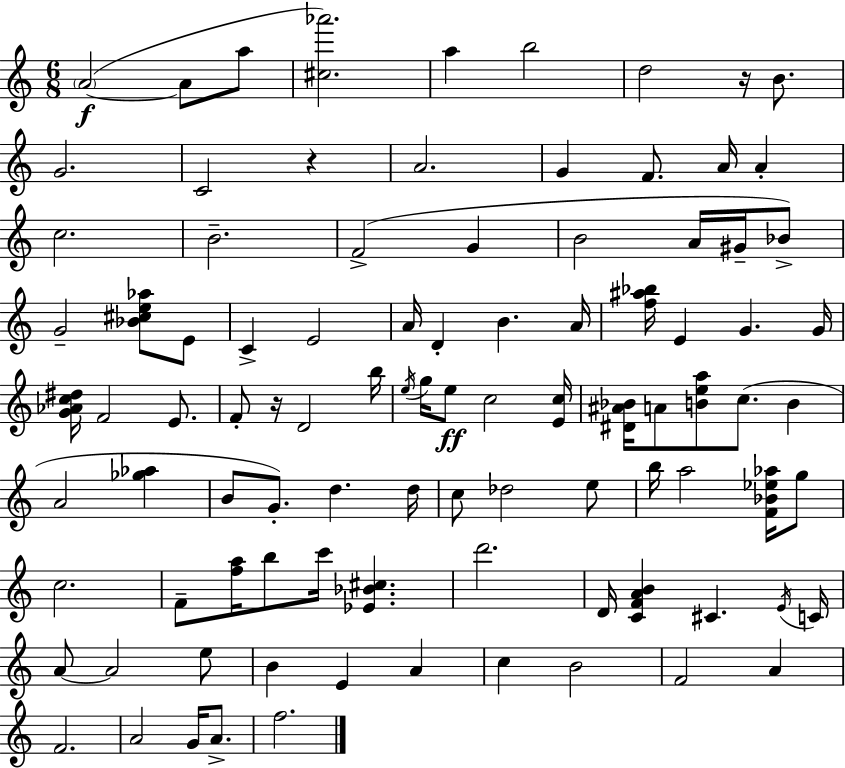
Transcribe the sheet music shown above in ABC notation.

X:1
T:
M:6/8
L:1/8
K:C
(!f!A4- A a | [^c_a']6) | a2 b4 | d4 z/2 B3/2 |
G6 | C4 z2 | A6 | G2 F3/2 A/2 .A2 |
c6 | !tenuto!B6 | (!accent!F4 G2 | B4 A/2 !tenuto!^G/2 !accent!_B) |
!tenuto!G4 [_B^ce_a] E | !accent!C2 E4 | A/2 .D2 B3 A/2 | [f^a_b]/2 E2 G3 G/2 |
[G_Ac^d]/2 F4 E3/2 | .F z/2 D4 b/2 | {/e/2} g/2 !ff!e c4 [Ec]/2 | [^D^A_B]/2 =A [=Be=a] (c3/2 =B2 |
A4 [_g_a]2 | B .G3/2) d3 d/2 | c _d4 e | b/2 a4 [F_B_e_a]/2 g |
c6 | !tenuto!F [fa]/2 b c'/2 [_E_B^c]3 | d'6 | D/2 [CFAB]2 ^C3 {/E/2} =C/2 |
A- A4 e | B2 E2 A2 | c2 B4 | F4 A2 |
F6 | A4 G/2 !accent!A3/2 | f6 |]